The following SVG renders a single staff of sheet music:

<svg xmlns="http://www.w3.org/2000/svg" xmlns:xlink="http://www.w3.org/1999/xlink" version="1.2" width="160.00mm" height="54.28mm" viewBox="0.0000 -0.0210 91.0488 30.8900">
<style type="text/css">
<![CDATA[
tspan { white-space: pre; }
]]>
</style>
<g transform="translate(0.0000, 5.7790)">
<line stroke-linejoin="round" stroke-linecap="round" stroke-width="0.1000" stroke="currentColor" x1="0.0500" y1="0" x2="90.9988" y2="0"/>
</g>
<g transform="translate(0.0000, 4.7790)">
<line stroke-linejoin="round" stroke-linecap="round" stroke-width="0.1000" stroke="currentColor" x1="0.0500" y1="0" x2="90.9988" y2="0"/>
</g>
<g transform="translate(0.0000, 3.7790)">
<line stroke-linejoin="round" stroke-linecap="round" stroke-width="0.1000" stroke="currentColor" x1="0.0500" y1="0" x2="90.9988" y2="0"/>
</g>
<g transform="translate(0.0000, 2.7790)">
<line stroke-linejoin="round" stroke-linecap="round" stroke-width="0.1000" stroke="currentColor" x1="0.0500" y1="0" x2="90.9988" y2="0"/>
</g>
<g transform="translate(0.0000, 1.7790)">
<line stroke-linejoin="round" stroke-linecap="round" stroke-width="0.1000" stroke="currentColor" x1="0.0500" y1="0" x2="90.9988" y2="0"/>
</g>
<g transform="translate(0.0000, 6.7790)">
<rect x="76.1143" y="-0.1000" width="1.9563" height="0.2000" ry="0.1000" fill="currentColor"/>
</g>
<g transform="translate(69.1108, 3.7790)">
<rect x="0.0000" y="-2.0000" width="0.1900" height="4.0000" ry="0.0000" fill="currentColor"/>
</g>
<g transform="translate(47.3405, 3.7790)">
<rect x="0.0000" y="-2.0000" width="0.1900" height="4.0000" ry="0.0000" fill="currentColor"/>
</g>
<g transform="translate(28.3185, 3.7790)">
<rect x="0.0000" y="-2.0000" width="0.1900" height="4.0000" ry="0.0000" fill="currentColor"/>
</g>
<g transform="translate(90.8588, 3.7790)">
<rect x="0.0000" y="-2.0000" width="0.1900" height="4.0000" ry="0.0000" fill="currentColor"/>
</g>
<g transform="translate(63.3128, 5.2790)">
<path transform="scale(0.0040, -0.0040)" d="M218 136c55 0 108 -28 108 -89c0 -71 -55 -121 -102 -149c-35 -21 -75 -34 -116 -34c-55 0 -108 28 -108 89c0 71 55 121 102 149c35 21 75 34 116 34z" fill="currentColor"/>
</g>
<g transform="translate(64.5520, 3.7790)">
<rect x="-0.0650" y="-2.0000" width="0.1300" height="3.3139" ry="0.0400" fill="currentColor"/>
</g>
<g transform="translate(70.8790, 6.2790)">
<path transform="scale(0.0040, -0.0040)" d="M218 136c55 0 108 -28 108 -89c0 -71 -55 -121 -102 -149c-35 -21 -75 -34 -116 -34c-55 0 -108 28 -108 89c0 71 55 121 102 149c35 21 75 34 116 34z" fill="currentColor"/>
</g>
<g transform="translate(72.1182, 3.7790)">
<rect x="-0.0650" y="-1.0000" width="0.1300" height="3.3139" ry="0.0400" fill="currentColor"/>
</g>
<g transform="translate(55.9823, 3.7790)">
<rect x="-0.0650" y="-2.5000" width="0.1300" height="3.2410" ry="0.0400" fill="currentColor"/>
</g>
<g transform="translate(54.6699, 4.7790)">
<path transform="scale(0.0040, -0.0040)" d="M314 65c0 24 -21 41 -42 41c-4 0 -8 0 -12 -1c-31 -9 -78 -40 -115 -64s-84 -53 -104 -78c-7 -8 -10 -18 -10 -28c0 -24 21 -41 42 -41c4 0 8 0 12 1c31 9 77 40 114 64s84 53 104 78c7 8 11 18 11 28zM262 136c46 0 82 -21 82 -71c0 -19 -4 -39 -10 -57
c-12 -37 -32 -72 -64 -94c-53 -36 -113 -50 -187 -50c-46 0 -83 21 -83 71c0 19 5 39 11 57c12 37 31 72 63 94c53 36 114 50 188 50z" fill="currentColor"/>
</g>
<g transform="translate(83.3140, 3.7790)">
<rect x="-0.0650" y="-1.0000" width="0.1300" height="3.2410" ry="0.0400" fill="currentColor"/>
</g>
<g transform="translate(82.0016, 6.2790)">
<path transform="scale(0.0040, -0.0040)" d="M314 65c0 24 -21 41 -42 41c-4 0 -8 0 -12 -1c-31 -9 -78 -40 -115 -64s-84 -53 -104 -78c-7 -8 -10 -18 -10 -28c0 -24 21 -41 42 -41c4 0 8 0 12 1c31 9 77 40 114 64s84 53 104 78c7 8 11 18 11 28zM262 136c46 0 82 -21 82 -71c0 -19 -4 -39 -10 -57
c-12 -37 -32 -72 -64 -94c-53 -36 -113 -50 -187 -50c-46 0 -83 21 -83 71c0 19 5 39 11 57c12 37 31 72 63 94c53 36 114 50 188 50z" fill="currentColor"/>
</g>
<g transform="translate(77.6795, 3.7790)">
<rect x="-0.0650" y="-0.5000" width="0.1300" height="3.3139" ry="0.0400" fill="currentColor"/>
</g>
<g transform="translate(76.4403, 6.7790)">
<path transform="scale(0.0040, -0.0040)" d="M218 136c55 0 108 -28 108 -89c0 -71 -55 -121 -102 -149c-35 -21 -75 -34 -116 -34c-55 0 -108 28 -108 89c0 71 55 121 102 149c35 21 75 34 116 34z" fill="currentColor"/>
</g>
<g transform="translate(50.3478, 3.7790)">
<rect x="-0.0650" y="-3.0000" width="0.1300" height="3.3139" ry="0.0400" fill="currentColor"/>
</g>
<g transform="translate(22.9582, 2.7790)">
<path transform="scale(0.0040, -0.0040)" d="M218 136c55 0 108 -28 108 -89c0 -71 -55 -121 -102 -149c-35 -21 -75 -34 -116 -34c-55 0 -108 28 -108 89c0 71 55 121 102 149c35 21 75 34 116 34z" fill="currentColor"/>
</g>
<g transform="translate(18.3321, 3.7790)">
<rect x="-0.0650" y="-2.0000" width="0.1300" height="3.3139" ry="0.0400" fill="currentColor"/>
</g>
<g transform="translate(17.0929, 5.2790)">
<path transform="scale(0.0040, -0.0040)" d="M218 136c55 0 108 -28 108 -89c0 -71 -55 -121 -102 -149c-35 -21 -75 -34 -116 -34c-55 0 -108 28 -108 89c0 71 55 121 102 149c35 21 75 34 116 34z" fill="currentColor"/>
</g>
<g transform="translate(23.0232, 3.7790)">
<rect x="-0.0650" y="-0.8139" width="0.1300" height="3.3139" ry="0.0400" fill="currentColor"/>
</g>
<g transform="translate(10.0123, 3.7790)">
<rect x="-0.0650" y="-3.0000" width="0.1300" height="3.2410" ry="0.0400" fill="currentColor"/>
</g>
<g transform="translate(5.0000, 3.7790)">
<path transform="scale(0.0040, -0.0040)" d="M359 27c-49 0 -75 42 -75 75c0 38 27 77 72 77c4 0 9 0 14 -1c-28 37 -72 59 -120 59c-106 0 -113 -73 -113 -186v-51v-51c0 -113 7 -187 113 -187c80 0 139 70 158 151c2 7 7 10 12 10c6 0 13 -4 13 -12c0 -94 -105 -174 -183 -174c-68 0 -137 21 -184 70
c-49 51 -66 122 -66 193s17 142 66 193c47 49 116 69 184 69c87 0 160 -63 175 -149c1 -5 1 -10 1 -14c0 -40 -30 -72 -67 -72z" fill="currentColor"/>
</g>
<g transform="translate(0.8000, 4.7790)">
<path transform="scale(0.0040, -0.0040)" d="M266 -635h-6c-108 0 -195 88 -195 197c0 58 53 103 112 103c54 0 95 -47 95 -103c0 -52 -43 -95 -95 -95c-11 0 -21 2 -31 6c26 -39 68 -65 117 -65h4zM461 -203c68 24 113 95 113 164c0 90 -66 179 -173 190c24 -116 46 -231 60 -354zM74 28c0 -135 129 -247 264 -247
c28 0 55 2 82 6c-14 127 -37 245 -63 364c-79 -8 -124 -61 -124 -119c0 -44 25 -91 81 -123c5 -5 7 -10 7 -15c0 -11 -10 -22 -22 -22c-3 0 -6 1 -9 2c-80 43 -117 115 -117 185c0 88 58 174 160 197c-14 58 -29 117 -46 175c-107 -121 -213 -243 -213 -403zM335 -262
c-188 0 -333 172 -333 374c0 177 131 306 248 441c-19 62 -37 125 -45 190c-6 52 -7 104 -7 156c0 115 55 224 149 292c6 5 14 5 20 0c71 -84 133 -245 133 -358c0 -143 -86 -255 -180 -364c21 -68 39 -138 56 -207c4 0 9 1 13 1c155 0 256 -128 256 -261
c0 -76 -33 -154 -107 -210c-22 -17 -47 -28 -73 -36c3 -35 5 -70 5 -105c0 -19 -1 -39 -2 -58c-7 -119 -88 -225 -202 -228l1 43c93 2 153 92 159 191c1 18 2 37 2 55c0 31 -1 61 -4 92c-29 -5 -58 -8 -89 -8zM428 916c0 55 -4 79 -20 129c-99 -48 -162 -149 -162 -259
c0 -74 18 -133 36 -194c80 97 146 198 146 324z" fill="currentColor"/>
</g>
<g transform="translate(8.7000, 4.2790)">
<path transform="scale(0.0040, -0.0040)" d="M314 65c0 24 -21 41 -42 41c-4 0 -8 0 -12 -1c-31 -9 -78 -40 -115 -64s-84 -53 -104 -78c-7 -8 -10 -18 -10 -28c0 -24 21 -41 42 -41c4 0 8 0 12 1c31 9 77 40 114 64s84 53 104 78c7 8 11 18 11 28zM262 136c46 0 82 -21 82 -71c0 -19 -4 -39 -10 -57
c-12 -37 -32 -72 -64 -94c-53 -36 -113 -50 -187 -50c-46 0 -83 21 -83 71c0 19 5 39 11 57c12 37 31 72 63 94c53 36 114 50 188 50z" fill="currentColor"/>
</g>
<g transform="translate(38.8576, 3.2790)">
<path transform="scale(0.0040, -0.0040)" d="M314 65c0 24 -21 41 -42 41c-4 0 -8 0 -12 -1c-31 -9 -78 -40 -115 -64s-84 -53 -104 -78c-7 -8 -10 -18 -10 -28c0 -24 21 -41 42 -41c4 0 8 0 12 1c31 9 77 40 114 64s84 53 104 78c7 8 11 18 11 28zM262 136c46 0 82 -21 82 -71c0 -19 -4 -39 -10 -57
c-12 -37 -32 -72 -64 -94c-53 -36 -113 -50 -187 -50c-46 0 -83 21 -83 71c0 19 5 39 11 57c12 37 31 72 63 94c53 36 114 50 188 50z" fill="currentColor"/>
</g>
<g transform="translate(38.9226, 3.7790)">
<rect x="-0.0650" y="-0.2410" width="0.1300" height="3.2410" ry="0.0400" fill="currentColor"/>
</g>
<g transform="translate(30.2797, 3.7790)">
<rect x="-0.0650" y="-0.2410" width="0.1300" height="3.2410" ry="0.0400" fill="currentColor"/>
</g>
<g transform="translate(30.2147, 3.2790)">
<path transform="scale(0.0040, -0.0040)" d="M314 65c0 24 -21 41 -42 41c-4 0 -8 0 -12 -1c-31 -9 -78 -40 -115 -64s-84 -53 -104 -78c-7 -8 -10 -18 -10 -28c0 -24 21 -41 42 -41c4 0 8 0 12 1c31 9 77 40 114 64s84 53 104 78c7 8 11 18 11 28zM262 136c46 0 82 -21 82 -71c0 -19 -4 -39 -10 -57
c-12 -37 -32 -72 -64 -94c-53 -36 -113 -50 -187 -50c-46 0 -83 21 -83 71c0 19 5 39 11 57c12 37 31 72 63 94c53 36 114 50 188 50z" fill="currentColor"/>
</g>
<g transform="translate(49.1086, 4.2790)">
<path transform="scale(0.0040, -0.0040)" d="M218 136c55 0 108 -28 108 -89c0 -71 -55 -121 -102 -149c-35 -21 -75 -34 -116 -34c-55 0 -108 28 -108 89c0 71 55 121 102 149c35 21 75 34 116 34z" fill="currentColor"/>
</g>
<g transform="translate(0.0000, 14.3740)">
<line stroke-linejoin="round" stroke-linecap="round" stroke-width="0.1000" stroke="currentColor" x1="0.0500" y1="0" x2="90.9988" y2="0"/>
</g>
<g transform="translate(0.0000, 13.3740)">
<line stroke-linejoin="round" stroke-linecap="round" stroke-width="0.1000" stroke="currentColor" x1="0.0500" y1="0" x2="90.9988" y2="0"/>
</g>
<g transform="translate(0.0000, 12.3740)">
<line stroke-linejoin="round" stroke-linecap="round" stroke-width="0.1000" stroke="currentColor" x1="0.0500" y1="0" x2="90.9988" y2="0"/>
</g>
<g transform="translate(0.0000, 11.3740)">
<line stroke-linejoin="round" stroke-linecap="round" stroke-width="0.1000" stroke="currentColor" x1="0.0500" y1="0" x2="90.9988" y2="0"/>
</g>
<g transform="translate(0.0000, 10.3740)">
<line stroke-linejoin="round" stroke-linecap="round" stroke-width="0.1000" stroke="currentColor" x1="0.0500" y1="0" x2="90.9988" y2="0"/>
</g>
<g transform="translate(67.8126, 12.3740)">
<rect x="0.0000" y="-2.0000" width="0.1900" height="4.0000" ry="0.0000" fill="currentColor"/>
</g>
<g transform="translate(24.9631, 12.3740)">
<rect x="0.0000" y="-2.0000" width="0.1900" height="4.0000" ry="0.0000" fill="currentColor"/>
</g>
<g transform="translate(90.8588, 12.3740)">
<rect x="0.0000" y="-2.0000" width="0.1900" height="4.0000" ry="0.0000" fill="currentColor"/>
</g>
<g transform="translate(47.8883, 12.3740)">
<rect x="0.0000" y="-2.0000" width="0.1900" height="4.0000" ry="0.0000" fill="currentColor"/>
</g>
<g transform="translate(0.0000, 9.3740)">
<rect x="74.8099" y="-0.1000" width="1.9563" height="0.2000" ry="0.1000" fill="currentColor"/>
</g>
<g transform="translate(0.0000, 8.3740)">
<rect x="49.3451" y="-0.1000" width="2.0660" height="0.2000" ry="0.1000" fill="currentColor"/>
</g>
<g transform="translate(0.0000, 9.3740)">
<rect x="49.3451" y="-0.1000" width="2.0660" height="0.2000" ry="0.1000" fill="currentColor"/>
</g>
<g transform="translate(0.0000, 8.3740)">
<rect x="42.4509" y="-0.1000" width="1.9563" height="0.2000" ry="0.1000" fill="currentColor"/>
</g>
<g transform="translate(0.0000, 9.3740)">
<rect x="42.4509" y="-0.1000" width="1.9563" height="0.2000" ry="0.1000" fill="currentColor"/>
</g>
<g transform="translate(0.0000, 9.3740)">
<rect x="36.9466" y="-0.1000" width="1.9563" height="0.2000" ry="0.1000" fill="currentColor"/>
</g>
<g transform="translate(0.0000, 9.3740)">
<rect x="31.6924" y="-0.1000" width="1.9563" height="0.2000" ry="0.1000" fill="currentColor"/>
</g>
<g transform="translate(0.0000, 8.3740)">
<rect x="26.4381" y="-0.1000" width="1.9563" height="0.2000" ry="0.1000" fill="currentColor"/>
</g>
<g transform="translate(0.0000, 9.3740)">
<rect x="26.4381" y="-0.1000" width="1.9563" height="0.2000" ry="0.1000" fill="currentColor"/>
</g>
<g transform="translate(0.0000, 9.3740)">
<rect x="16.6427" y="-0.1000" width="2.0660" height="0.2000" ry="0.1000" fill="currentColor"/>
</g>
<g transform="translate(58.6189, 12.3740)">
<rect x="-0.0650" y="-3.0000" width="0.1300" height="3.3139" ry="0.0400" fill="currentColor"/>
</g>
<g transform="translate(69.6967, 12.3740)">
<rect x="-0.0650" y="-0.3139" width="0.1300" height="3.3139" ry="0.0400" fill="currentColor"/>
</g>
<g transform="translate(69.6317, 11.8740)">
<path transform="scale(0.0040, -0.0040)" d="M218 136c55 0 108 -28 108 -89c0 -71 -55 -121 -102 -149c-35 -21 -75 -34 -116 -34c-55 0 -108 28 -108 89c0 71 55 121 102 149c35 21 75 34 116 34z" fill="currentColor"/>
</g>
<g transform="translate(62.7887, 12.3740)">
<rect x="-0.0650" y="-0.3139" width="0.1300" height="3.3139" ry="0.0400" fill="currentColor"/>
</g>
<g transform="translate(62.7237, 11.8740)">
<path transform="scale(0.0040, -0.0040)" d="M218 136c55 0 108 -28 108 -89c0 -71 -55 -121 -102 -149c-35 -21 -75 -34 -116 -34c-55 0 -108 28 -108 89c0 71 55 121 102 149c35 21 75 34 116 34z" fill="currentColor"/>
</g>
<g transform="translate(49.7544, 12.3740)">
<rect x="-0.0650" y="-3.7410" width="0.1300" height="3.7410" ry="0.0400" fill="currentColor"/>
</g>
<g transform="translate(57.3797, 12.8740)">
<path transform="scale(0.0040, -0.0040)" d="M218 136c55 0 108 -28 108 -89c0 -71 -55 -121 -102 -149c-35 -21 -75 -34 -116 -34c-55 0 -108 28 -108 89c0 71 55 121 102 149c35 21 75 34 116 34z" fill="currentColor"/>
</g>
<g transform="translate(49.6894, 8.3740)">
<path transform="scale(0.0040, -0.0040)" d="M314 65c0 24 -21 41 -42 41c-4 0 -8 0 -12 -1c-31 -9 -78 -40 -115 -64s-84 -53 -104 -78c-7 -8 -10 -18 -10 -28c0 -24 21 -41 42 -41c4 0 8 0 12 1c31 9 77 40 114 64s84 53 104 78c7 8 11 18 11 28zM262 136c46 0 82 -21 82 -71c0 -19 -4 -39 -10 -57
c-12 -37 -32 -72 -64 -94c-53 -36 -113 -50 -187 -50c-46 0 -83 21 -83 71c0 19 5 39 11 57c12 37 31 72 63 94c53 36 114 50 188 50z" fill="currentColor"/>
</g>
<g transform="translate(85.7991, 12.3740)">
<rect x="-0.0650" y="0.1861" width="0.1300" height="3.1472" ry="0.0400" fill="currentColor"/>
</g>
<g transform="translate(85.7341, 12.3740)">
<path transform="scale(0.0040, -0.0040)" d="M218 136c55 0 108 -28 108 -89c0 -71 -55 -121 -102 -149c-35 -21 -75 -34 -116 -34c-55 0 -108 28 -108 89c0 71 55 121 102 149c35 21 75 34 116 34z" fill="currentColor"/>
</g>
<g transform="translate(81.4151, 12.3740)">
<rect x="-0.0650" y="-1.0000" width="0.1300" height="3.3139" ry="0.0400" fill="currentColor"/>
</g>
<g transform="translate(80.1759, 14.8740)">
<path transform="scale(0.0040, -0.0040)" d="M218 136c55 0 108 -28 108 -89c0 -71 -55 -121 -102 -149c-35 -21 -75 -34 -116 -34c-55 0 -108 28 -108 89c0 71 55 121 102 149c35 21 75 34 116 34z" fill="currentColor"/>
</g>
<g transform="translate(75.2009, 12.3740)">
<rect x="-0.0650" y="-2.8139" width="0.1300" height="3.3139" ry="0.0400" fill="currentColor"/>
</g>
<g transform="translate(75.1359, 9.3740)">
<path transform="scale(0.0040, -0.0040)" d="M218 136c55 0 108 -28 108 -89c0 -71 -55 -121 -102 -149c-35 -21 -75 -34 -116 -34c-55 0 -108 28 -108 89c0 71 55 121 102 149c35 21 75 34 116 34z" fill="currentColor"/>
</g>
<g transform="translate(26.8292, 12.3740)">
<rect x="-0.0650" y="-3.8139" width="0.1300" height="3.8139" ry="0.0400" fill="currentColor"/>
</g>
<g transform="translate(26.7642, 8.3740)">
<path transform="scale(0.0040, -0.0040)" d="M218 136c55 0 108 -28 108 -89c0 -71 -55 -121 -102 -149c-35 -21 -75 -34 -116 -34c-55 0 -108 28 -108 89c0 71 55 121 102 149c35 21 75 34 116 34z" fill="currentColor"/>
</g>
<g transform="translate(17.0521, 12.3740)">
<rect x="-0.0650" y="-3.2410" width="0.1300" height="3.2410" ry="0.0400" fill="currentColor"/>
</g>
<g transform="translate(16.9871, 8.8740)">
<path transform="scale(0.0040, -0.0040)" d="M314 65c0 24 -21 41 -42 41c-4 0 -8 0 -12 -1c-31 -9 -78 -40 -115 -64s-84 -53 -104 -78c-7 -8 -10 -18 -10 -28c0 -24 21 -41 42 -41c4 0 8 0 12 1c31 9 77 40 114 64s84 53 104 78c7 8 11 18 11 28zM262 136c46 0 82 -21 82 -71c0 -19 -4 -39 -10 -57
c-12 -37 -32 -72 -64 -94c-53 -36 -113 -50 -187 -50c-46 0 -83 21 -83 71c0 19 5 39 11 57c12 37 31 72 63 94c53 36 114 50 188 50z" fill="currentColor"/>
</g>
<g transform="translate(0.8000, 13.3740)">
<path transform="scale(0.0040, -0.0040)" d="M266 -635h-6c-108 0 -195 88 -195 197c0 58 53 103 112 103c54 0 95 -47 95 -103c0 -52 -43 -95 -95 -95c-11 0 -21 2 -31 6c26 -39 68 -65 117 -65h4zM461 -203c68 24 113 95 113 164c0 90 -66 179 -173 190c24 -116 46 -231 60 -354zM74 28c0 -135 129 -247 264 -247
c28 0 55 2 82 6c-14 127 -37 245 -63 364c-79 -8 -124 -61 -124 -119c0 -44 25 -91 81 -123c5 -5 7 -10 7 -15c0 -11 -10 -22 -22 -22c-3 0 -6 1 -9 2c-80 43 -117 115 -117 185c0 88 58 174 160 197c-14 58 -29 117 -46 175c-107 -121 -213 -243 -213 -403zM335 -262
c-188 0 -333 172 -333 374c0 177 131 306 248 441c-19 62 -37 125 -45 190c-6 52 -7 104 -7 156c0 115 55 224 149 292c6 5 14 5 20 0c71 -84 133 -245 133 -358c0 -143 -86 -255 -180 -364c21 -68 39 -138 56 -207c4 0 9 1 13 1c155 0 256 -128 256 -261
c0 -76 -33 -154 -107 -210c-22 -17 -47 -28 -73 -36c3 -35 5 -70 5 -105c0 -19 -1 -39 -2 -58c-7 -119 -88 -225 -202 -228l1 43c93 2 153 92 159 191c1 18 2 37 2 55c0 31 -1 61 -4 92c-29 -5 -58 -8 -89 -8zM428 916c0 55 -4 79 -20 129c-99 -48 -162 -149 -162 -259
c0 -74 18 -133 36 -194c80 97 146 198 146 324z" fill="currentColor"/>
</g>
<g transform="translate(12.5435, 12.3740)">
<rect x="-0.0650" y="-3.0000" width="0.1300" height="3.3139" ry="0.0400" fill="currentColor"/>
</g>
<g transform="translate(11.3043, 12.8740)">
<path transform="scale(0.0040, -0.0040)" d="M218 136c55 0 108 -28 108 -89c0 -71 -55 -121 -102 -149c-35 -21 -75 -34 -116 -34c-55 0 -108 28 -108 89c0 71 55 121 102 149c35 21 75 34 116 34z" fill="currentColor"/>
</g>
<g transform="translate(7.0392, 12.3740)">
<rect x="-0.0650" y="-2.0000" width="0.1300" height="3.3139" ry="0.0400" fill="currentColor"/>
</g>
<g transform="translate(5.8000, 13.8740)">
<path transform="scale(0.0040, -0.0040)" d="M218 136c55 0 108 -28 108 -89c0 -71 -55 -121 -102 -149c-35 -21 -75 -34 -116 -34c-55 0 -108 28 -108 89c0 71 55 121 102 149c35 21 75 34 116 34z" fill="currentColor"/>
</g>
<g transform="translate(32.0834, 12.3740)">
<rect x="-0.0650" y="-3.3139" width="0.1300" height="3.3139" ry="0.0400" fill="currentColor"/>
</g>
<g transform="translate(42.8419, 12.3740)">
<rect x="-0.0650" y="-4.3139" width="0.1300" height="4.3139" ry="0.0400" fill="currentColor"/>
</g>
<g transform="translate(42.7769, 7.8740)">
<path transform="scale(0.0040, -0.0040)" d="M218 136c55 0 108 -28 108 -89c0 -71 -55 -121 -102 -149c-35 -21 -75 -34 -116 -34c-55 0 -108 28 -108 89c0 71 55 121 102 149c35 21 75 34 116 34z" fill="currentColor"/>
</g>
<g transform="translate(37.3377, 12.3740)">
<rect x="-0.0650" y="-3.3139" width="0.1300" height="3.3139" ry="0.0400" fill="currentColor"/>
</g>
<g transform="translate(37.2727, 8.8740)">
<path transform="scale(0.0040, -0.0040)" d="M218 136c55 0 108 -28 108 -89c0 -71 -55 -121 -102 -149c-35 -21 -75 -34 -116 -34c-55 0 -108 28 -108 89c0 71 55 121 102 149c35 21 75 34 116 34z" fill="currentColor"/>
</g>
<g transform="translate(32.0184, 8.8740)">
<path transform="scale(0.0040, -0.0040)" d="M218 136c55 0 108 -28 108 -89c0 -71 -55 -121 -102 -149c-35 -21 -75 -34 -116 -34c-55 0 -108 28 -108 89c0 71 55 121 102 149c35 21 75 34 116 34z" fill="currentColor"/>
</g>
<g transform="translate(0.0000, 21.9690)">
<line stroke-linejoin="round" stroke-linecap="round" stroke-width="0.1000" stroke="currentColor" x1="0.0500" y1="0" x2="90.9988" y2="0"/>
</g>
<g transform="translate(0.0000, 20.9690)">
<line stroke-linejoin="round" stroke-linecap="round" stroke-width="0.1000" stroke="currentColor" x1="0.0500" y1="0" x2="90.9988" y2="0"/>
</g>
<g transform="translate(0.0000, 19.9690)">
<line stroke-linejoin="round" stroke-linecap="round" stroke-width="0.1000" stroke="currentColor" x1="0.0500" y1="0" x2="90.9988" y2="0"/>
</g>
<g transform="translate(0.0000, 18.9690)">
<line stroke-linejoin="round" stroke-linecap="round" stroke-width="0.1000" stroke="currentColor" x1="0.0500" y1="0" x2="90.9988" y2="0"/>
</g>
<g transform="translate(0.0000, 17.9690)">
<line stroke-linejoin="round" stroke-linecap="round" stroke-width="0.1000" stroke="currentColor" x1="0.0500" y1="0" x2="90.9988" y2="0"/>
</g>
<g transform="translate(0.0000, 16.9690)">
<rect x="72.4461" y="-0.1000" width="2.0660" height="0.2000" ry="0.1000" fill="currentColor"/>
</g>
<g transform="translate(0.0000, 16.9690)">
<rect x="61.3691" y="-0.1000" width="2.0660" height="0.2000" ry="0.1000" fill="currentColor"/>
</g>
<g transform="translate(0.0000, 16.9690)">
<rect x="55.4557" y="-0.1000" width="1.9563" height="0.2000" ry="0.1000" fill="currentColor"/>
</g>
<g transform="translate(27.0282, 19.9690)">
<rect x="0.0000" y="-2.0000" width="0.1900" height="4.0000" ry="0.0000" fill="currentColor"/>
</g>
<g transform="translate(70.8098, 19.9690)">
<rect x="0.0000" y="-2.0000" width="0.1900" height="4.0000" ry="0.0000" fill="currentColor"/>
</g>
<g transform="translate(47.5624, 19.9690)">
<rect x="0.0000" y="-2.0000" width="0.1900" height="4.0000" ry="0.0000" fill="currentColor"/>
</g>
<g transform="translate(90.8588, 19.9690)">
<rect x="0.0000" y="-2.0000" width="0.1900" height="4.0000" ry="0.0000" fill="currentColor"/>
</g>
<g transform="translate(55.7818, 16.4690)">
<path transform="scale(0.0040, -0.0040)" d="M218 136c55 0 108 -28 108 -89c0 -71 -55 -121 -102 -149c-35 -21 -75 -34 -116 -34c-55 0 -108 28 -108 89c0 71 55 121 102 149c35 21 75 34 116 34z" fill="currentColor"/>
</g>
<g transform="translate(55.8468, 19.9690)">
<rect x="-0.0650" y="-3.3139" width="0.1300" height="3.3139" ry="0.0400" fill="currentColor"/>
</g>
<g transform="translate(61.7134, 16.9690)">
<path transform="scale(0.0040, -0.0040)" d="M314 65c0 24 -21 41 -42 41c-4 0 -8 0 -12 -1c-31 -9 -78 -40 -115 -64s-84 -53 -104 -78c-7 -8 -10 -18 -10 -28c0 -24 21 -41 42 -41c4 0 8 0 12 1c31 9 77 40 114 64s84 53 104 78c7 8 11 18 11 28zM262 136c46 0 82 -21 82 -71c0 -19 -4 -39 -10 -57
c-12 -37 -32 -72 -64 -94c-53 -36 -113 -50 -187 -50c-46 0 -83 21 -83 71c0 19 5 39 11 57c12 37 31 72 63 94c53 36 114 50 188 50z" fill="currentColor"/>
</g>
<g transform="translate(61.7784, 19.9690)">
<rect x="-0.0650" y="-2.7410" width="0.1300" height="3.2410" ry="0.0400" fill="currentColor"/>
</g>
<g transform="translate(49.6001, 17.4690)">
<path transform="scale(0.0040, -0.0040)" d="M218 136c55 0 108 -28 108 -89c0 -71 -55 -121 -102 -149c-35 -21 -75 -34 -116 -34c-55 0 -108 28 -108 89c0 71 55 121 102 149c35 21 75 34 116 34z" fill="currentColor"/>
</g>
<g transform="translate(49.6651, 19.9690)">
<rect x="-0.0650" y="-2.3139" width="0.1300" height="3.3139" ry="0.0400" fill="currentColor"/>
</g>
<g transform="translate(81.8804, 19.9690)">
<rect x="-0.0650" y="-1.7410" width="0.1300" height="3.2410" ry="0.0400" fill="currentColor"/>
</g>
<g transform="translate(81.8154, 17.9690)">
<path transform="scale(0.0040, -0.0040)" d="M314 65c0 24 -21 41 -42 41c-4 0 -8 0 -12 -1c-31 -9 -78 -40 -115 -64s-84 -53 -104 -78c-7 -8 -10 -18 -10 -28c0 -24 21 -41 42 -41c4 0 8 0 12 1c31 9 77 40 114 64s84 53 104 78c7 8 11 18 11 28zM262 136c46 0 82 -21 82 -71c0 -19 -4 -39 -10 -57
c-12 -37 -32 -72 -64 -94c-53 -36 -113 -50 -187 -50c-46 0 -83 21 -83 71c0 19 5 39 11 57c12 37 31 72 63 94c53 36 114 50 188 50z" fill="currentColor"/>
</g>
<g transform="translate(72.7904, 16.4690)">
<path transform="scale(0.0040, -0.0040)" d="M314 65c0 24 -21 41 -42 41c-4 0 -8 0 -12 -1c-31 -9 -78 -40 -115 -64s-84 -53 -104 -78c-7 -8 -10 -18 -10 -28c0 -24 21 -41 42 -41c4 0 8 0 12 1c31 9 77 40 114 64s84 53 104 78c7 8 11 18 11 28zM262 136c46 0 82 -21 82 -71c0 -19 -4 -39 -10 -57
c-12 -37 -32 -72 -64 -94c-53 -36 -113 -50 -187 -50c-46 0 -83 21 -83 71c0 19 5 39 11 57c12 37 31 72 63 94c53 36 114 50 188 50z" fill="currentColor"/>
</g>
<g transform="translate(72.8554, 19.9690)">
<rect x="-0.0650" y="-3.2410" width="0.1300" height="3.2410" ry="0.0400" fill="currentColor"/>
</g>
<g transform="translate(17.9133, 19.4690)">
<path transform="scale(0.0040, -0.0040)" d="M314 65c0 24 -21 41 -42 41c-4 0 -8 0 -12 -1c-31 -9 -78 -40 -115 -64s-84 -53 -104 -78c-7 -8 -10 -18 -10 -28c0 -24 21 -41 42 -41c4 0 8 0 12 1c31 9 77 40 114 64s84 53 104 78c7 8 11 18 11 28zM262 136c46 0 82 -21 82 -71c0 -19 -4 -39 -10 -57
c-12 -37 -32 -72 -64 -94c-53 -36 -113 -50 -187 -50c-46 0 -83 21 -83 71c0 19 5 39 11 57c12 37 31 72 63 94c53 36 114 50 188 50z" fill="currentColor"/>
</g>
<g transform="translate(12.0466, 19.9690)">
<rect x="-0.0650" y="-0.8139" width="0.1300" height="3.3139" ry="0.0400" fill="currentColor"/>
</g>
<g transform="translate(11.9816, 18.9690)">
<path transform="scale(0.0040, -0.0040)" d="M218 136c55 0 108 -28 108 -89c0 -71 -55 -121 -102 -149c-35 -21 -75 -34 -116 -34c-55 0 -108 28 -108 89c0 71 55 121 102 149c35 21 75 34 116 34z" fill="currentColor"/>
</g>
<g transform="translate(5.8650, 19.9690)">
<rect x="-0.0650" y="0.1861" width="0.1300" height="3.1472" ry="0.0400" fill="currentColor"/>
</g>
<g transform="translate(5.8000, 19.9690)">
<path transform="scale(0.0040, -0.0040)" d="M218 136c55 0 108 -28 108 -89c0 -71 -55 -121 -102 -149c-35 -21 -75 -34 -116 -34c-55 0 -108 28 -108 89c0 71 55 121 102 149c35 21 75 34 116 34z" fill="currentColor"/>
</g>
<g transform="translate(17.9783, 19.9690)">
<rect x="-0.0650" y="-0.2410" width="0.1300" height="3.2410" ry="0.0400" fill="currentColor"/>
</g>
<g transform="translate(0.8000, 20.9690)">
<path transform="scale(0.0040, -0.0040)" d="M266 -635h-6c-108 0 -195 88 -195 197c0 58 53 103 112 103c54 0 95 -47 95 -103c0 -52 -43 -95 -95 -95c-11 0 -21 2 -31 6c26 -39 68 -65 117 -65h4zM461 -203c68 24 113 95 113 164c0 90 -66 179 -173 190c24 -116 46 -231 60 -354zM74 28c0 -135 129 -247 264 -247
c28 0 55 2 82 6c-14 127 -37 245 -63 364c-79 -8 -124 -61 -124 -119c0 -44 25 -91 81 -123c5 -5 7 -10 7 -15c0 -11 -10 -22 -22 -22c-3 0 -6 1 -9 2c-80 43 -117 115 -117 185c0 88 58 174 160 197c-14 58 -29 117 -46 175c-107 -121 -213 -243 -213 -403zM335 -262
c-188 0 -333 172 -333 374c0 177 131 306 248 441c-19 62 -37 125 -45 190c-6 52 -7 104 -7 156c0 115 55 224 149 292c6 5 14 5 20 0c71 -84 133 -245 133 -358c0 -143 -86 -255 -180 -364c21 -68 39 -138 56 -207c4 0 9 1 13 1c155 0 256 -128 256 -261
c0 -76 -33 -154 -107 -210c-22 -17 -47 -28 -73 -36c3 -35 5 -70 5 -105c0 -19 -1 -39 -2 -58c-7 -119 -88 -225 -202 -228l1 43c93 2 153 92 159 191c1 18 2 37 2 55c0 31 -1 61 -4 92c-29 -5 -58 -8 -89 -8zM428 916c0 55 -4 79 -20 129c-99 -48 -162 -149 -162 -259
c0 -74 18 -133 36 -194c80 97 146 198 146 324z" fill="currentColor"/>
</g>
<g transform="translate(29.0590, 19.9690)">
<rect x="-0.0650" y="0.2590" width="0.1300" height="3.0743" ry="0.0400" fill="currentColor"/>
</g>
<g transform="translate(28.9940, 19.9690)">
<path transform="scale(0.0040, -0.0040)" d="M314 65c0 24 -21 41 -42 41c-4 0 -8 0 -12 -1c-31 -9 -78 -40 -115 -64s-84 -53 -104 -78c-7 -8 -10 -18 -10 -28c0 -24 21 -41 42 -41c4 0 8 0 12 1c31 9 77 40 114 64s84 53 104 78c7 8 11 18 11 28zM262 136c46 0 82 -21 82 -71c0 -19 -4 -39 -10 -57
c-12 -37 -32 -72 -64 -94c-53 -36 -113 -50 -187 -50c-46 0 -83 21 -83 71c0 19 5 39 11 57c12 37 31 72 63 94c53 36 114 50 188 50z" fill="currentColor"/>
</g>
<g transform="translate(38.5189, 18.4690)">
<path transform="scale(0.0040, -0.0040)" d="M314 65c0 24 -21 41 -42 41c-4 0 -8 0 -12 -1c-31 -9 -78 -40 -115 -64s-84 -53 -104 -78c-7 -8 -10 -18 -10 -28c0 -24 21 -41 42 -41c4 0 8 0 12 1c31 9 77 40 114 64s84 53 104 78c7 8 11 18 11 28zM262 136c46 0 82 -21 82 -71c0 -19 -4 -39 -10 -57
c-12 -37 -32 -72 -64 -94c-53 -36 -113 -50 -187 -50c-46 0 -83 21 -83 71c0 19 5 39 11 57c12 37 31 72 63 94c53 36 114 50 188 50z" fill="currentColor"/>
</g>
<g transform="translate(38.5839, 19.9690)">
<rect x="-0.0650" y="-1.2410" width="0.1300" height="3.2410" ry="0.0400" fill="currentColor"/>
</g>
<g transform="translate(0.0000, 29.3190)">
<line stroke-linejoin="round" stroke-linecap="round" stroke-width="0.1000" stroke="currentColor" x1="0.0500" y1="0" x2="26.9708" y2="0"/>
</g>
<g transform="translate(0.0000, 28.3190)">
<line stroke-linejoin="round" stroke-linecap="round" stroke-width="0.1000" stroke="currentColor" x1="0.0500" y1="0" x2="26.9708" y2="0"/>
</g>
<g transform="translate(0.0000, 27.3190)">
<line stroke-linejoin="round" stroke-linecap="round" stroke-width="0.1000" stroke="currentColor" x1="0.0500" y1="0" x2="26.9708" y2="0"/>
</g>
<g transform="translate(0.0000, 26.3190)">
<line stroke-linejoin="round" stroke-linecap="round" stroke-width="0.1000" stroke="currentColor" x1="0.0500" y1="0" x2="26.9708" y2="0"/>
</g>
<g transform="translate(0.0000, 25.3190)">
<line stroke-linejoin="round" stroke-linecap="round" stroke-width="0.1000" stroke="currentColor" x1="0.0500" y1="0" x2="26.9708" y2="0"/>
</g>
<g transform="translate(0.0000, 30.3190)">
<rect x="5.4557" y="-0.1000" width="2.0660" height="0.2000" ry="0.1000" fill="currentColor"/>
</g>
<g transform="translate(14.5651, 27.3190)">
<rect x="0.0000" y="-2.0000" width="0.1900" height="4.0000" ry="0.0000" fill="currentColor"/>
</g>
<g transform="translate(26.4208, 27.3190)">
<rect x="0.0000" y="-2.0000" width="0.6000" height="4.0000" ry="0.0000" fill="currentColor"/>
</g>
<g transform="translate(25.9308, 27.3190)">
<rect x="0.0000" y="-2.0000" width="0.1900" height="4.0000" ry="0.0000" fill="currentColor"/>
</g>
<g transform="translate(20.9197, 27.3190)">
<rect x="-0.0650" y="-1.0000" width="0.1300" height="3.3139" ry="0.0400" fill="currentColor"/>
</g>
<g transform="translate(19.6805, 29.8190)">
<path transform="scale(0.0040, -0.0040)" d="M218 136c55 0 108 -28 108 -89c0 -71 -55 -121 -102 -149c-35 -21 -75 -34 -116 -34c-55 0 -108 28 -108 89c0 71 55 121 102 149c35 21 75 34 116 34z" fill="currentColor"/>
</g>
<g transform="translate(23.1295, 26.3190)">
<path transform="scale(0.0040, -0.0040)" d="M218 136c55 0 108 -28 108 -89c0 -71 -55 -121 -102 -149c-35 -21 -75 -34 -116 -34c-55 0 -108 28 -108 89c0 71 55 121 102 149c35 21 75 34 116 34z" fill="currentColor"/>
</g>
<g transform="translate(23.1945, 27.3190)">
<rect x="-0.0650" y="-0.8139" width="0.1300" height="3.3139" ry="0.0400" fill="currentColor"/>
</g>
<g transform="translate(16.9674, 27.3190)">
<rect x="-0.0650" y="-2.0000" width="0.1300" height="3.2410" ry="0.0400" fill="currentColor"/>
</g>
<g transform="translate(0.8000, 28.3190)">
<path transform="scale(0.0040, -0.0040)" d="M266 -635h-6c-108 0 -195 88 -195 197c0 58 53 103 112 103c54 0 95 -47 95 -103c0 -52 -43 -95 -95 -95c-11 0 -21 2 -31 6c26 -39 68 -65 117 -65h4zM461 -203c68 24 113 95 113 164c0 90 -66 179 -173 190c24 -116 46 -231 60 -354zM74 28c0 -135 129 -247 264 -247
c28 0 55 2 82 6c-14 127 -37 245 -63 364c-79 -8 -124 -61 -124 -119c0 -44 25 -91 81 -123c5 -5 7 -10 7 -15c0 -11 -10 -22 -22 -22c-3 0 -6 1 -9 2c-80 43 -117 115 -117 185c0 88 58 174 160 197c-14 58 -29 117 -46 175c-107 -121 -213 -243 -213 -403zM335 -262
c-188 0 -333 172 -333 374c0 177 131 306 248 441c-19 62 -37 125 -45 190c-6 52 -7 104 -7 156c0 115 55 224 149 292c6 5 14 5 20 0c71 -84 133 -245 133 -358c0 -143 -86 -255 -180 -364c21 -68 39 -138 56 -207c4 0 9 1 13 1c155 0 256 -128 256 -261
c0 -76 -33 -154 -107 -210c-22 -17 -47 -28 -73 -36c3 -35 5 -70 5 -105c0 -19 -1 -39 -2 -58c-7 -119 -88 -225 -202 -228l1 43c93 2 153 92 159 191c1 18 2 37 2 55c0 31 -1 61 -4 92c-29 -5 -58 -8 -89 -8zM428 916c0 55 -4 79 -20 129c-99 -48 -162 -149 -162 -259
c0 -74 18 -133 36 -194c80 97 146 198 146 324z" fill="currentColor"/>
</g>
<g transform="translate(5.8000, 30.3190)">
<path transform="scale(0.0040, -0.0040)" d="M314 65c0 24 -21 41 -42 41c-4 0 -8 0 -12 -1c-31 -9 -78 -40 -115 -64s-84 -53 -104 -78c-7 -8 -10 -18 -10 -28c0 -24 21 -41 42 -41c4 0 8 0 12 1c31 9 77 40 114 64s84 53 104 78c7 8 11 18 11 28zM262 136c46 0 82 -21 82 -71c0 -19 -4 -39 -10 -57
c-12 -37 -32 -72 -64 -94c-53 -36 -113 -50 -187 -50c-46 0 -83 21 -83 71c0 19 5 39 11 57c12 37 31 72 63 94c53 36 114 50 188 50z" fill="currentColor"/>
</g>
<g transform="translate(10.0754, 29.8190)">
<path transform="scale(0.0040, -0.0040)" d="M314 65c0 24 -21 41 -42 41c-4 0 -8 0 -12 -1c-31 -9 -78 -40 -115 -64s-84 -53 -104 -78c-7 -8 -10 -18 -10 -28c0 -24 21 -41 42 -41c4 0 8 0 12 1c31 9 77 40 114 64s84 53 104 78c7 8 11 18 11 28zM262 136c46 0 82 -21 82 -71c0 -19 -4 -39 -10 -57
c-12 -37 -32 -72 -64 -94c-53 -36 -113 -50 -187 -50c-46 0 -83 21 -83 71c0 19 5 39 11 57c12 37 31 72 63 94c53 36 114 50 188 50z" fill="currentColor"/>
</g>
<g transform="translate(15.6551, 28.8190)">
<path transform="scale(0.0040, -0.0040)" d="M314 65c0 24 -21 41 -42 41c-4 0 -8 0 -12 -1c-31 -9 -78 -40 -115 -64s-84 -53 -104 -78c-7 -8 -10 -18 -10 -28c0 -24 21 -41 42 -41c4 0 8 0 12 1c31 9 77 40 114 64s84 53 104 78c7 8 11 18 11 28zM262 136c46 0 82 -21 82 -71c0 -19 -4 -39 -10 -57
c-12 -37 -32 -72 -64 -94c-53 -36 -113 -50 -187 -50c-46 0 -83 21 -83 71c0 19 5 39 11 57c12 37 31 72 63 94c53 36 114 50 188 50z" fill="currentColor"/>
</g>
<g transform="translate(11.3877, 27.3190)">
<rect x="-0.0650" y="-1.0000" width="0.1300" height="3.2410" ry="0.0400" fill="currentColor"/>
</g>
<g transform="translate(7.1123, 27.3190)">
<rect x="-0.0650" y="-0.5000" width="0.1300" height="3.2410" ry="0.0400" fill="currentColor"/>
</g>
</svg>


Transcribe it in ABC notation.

X:1
T:
M:C
L:1/8
K:C
A4 F2 d2 | c4 c4 | A2 G4 F2 | D2 C2 D4 |
F2 A2 b4 | c'2 b2 b2 d'2 | c'4 A2 c2 | c2 a2 D2 B2 |
B2 d2 c4 | B4 e4 | g2 b2 a4 | b4 f4 |
C4 D4 | F4 D2 d2 |]